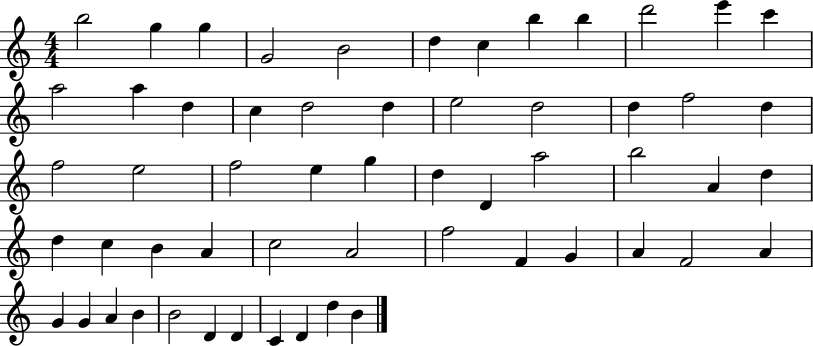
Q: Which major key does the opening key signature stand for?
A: C major